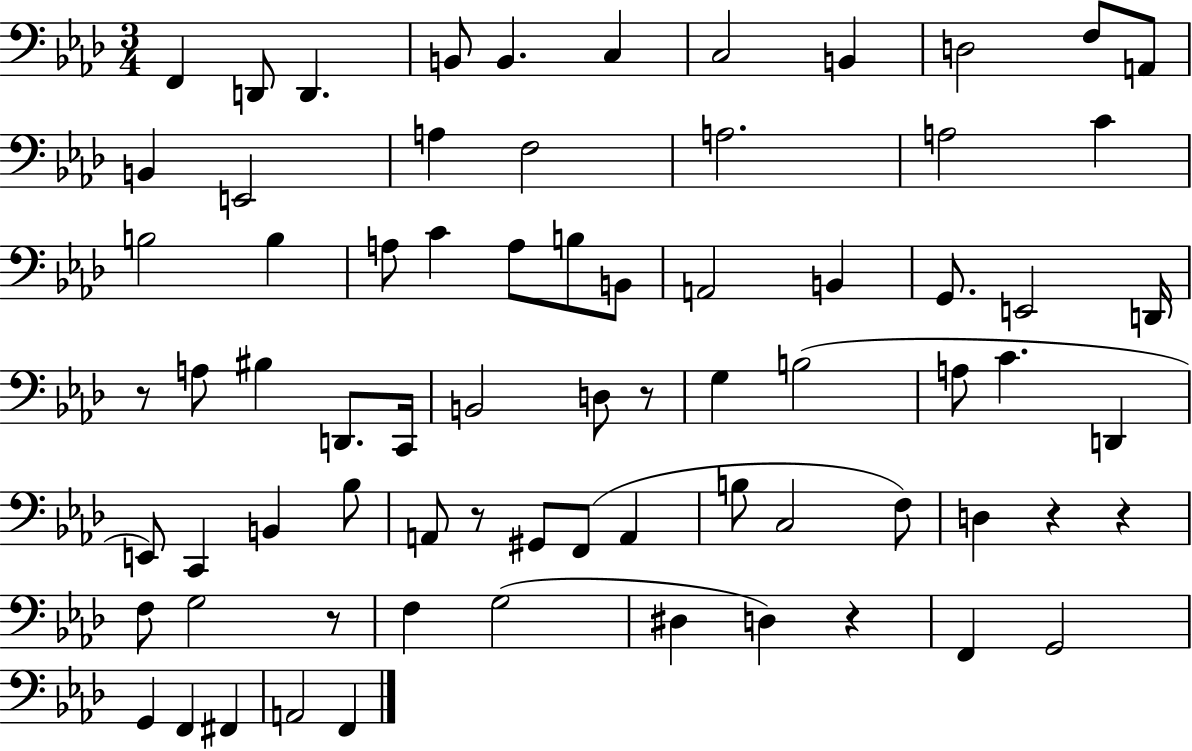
{
  \clef bass
  \numericTimeSignature
  \time 3/4
  \key aes \major
  f,4 d,8 d,4. | b,8 b,4. c4 | c2 b,4 | d2 f8 a,8 | \break b,4 e,2 | a4 f2 | a2. | a2 c'4 | \break b2 b4 | a8 c'4 a8 b8 b,8 | a,2 b,4 | g,8. e,2 d,16 | \break r8 a8 bis4 d,8. c,16 | b,2 d8 r8 | g4 b2( | a8 c'4. d,4 | \break e,8) c,4 b,4 bes8 | a,8 r8 gis,8 f,8( a,4 | b8 c2 f8) | d4 r4 r4 | \break f8 g2 r8 | f4 g2( | dis4 d4) r4 | f,4 g,2 | \break g,4 f,4 fis,4 | a,2 f,4 | \bar "|."
}